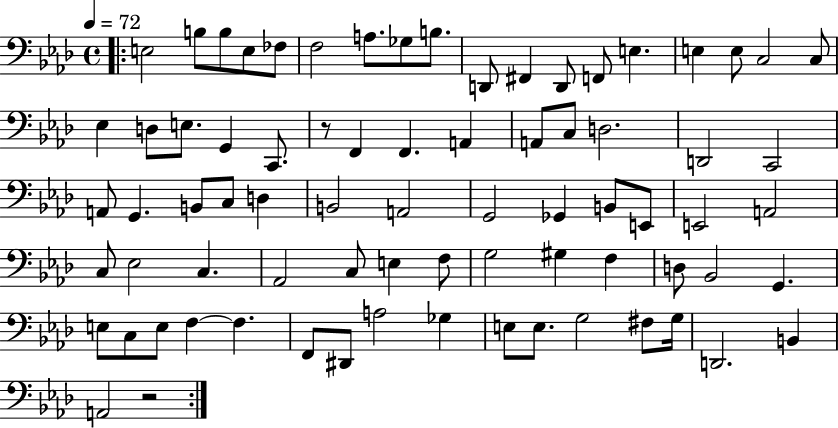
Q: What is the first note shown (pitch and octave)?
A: E3